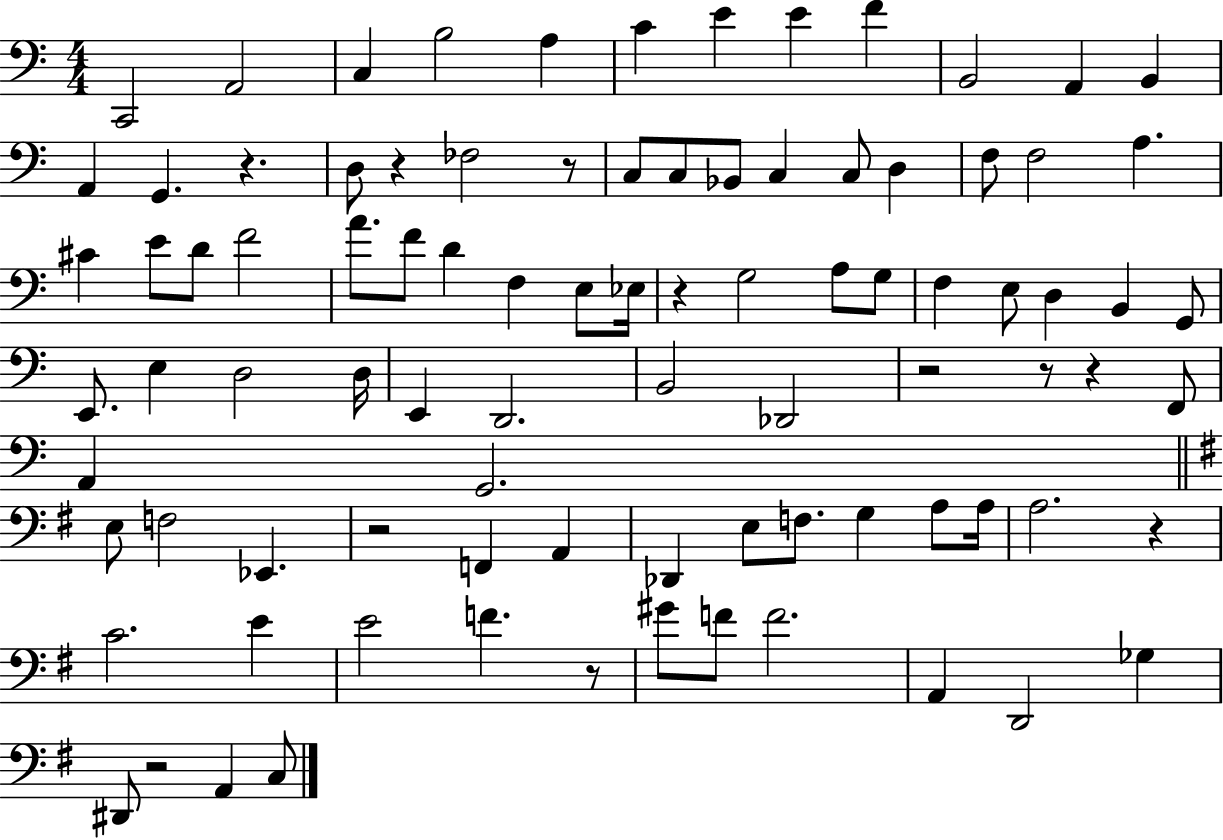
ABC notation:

X:1
T:
M:4/4
L:1/8
K:C clef=bass
C,,4 A,,4 | C,2 B,4 A,2 | C2 E2 E2 F2 | B,,4 A,,2 B,,2 |
A,,2 G,,3 z3 | D, z2 _F,4 z | C, C, _B,, C,2 C, D,2 | F, F,4 A,3 |
^C2 E D F4 | A3/2 F D2 F,2 E, _E,/2 | z2 G,4 A, G, | F,2 E, D,2 B,,2 G,, |
E,,3/2 E,2 D,4 D,/2 | E,,2 D,,6 | B,,4 _D,,4 | z4 z z2 F,, |
A,,2 G,,6 ||
K:G clef=bass
E, =F,4 _E,,3 | z4 =F,,2 A,,2 | _D,,2 E, =F,3/2 G,2 A, A,/2 | A,6 z2 |
C6 E2 | E4 =F3 z | ^G =F =F6 | A,,2 D,,4 _G,2 |
^D,, z4 A,,2 C, |]